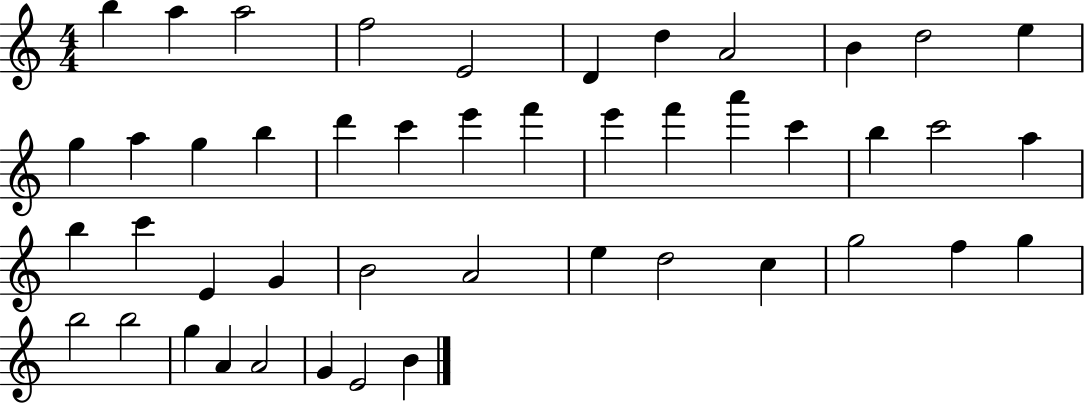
X:1
T:
M:4/4
L:1/8
K:C
b2 a2 a4 | f4 E4 | D2 d2 A4 | B2 d4 e2 |
g2 a2 g2 b2 | d'2 c'2 e'2 f'2 | e'2 f'2 a'2 c'2 | b2 c'4 a2 |
b2 c'2 E2 G2 | B4 A4 | e2 d4 c2 | g4 f2 g2 |
b4 b4 | g2 A2 A4 | G2 E4 B2 |]